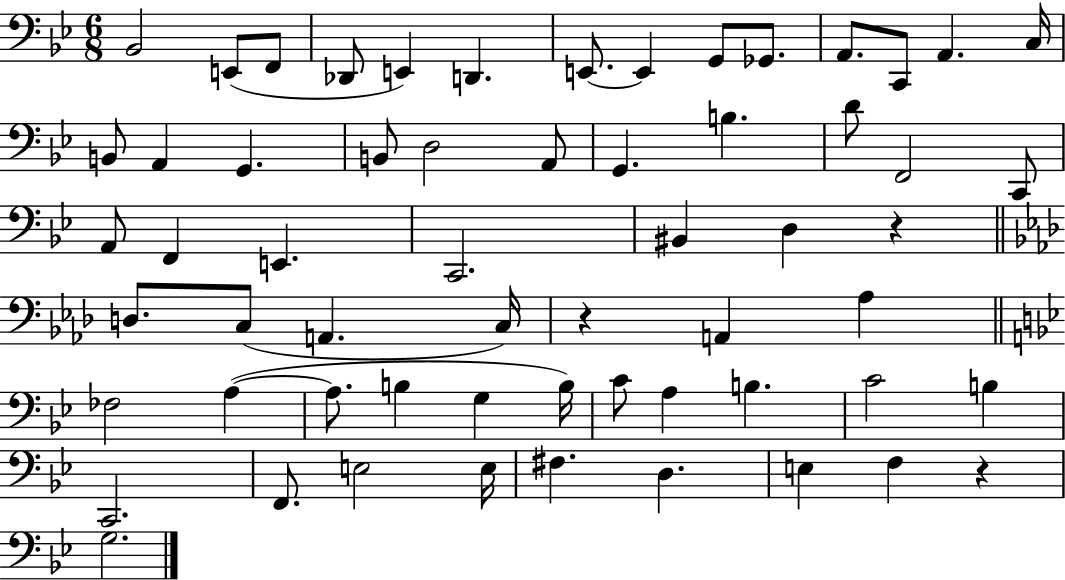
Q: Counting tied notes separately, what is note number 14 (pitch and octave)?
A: C3